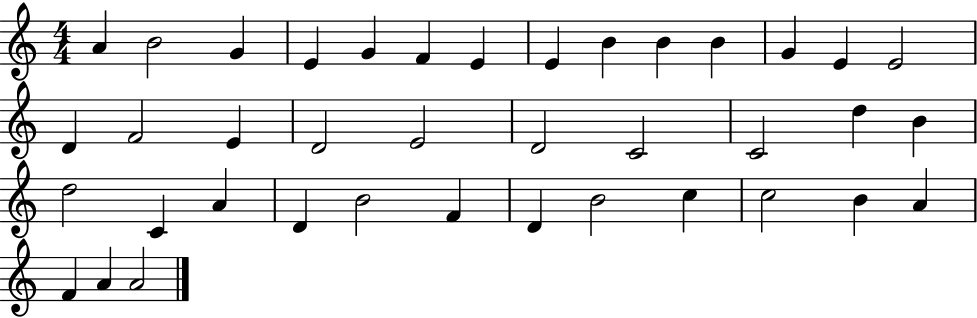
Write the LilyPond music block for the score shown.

{
  \clef treble
  \numericTimeSignature
  \time 4/4
  \key c \major
  a'4 b'2 g'4 | e'4 g'4 f'4 e'4 | e'4 b'4 b'4 b'4 | g'4 e'4 e'2 | \break d'4 f'2 e'4 | d'2 e'2 | d'2 c'2 | c'2 d''4 b'4 | \break d''2 c'4 a'4 | d'4 b'2 f'4 | d'4 b'2 c''4 | c''2 b'4 a'4 | \break f'4 a'4 a'2 | \bar "|."
}